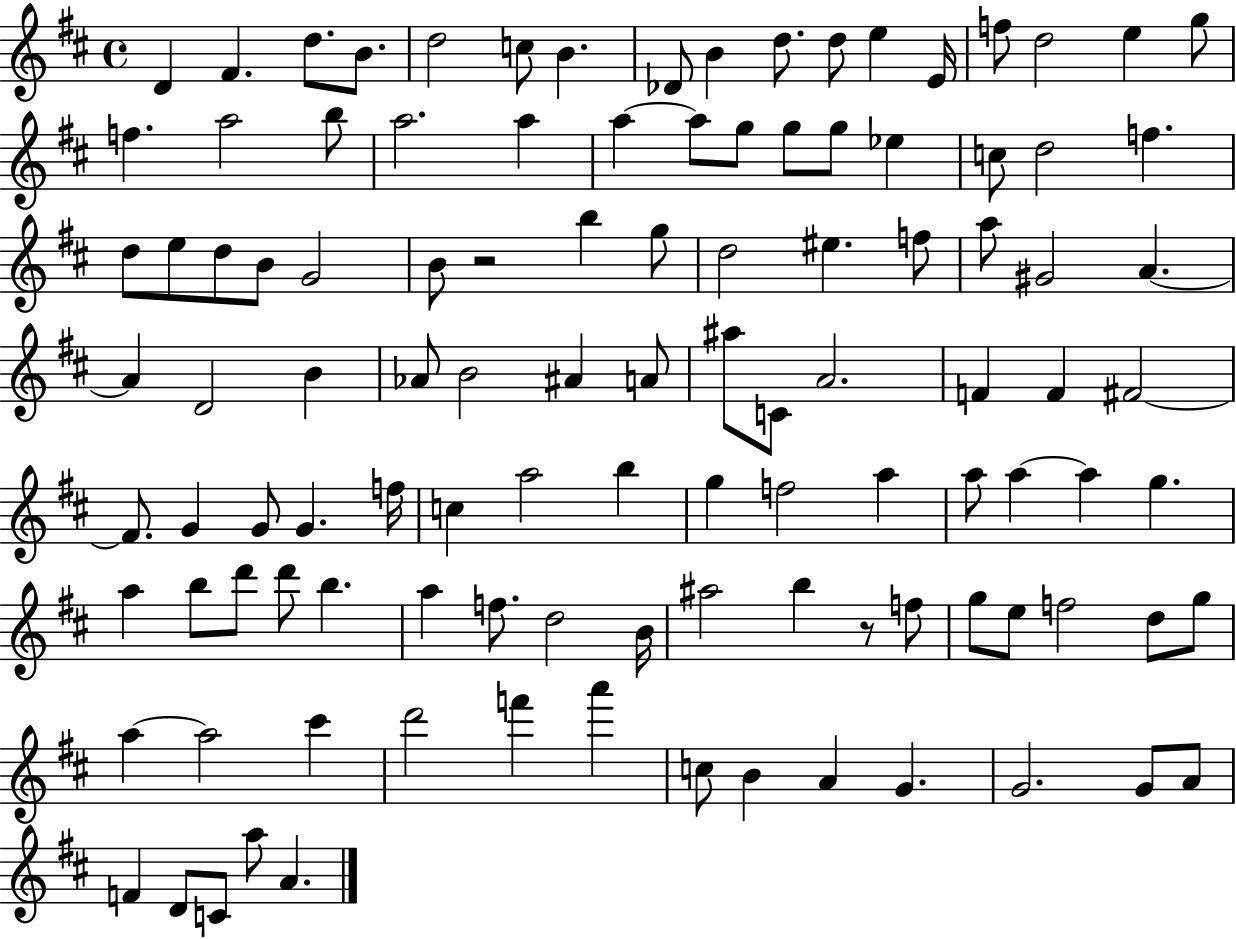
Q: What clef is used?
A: treble